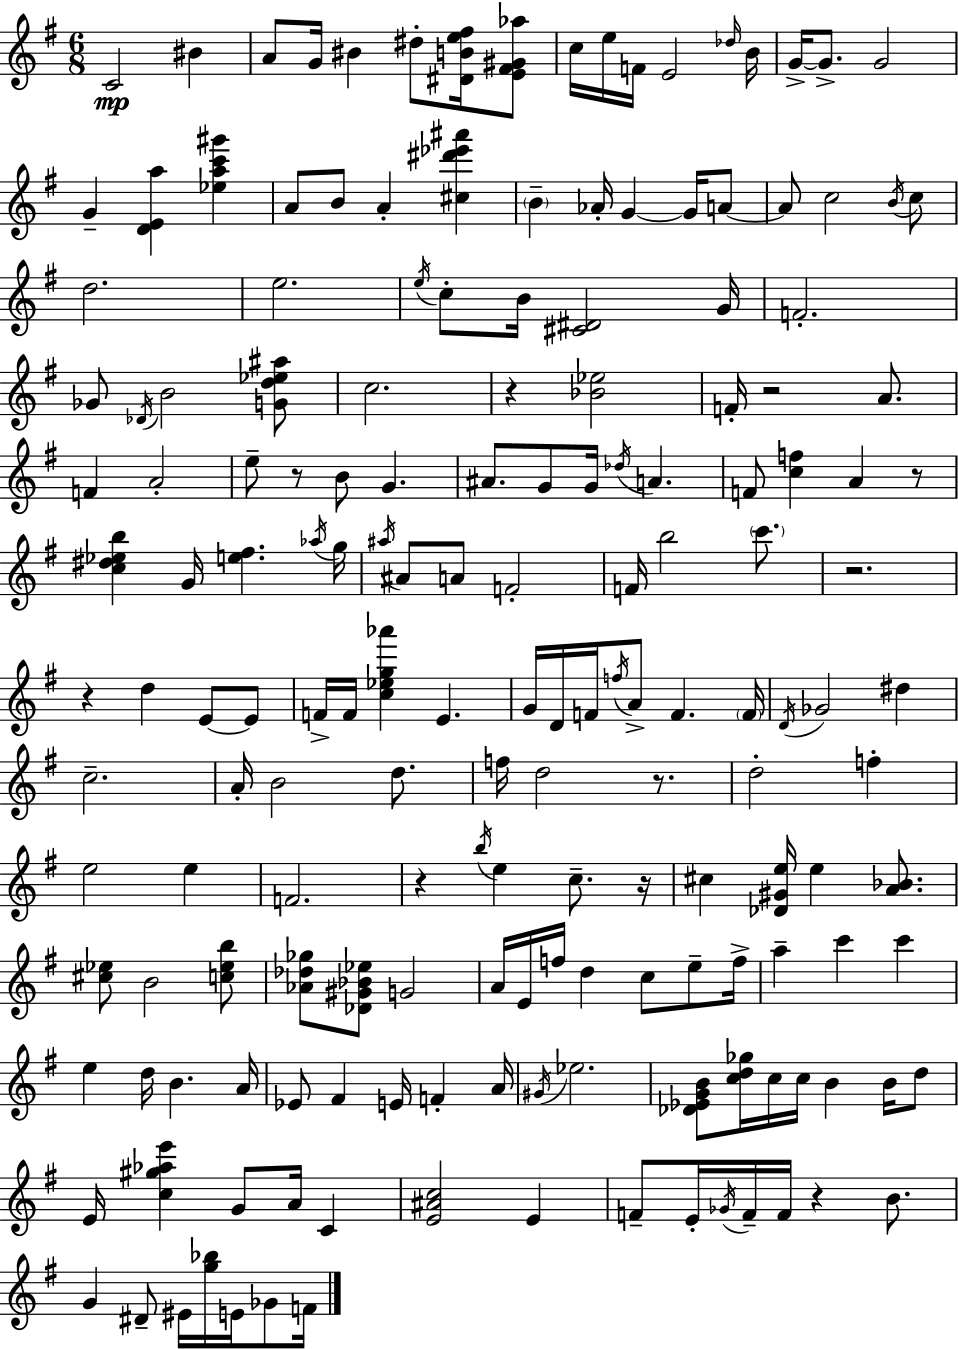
{
  \clef treble
  \numericTimeSignature
  \time 6/8
  \key e \minor
  c'2\mp bis'4 | a'8 g'16 bis'4 dis''8-. <dis' b' e'' fis''>16 <e' fis' gis' aes''>8 | c''16 e''16 f'16 e'2 \grace { des''16 } b'16 | g'16->~ g'8.-> g'2 | \break g'4-- <d' e' a''>4 <ees'' a'' c''' gis'''>4 | a'8 b'8 a'4-. <cis'' dis''' ees''' ais'''>4 | \parenthesize b'4-- aes'16-. g'4~ g'16 a'8~ | a'8 c''2 \acciaccatura { b'16 } c''8 | \break d''2. | e''2. | \acciaccatura { e''16 } c''8-. b'16 <cis' dis'>2 g'16 | f'2.-. | \break ges'8 \acciaccatura { des'16 } b'2 <g' d'' ees'' ais''>8 | c''2. | r4 <bes' ees''>2 | f'16-. r2 a'8. | \break f'4 a'2-. | e''8-- r8 b'8 g'4. | ais'8. g'8 g'16 \acciaccatura { des''16 } a'4. | f'8 <c'' f''>4 a'4 r8 | \break <c'' dis'' ees'' b''>4 g'16 <e'' fis''>4. \acciaccatura { aes''16 } g''16 | \acciaccatura { ais''16 } ais'8 a'8 f'2-. | f'16 b''2 \parenthesize c'''8. | r2. | \break r4 d''4 e'8~ e'8 | f'16-> f'16 <c'' ees'' g'' aes'''>4 e'4. | g'16 d'16 f'16 \acciaccatura { f''16 } a'8-> f'4. \parenthesize f'16 | \acciaccatura { d'16 } ges'2 dis''4 | \break c''2.-- | a'16-. b'2 d''8. | f''16 d''2 r8. | d''2-. f''4-. | \break e''2 e''4 | f'2. | r4 \acciaccatura { b''16 } e''4 c''8.-- r16 | cis''4 <des' gis' e''>16 e''4 <a' bes'>8. | \break <cis'' ees''>8 b'2 <c'' ees'' b''>8 | <aes' des'' ges''>8 <des' gis' bes' ees''>8 g'2 | a'16 e'16 f''16 d''4 c''8 e''8-- f''16-> | a''4-- c'''4 c'''4 | \break e''4 d''16 b'4. a'16 | ees'8 fis'4 e'16 f'4-. a'16 | \acciaccatura { gis'16 } ees''2. | <des' ees' g' b'>8 <c'' d'' ges''>16 c''16 c''16 b'4 b'16 d''8 | \break e'16 <c'' gis'' aes'' e'''>4 g'8 a'16 c'4 | <e' ais' c''>2 e'4 | f'8-- e'16-. \acciaccatura { ges'16 } f'16-- f'16 r4 b'8. | g'4 dis'8-- eis'16 <g'' bes''>16 e'16 ges'8 f'16 | \break \bar "|."
}